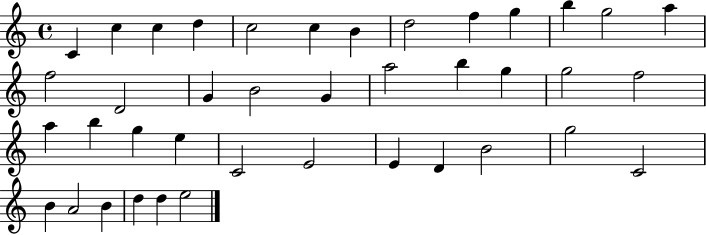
C4/q C5/q C5/q D5/q C5/h C5/q B4/q D5/h F5/q G5/q B5/q G5/h A5/q F5/h D4/h G4/q B4/h G4/q A5/h B5/q G5/q G5/h F5/h A5/q B5/q G5/q E5/q C4/h E4/h E4/q D4/q B4/h G5/h C4/h B4/q A4/h B4/q D5/q D5/q E5/h